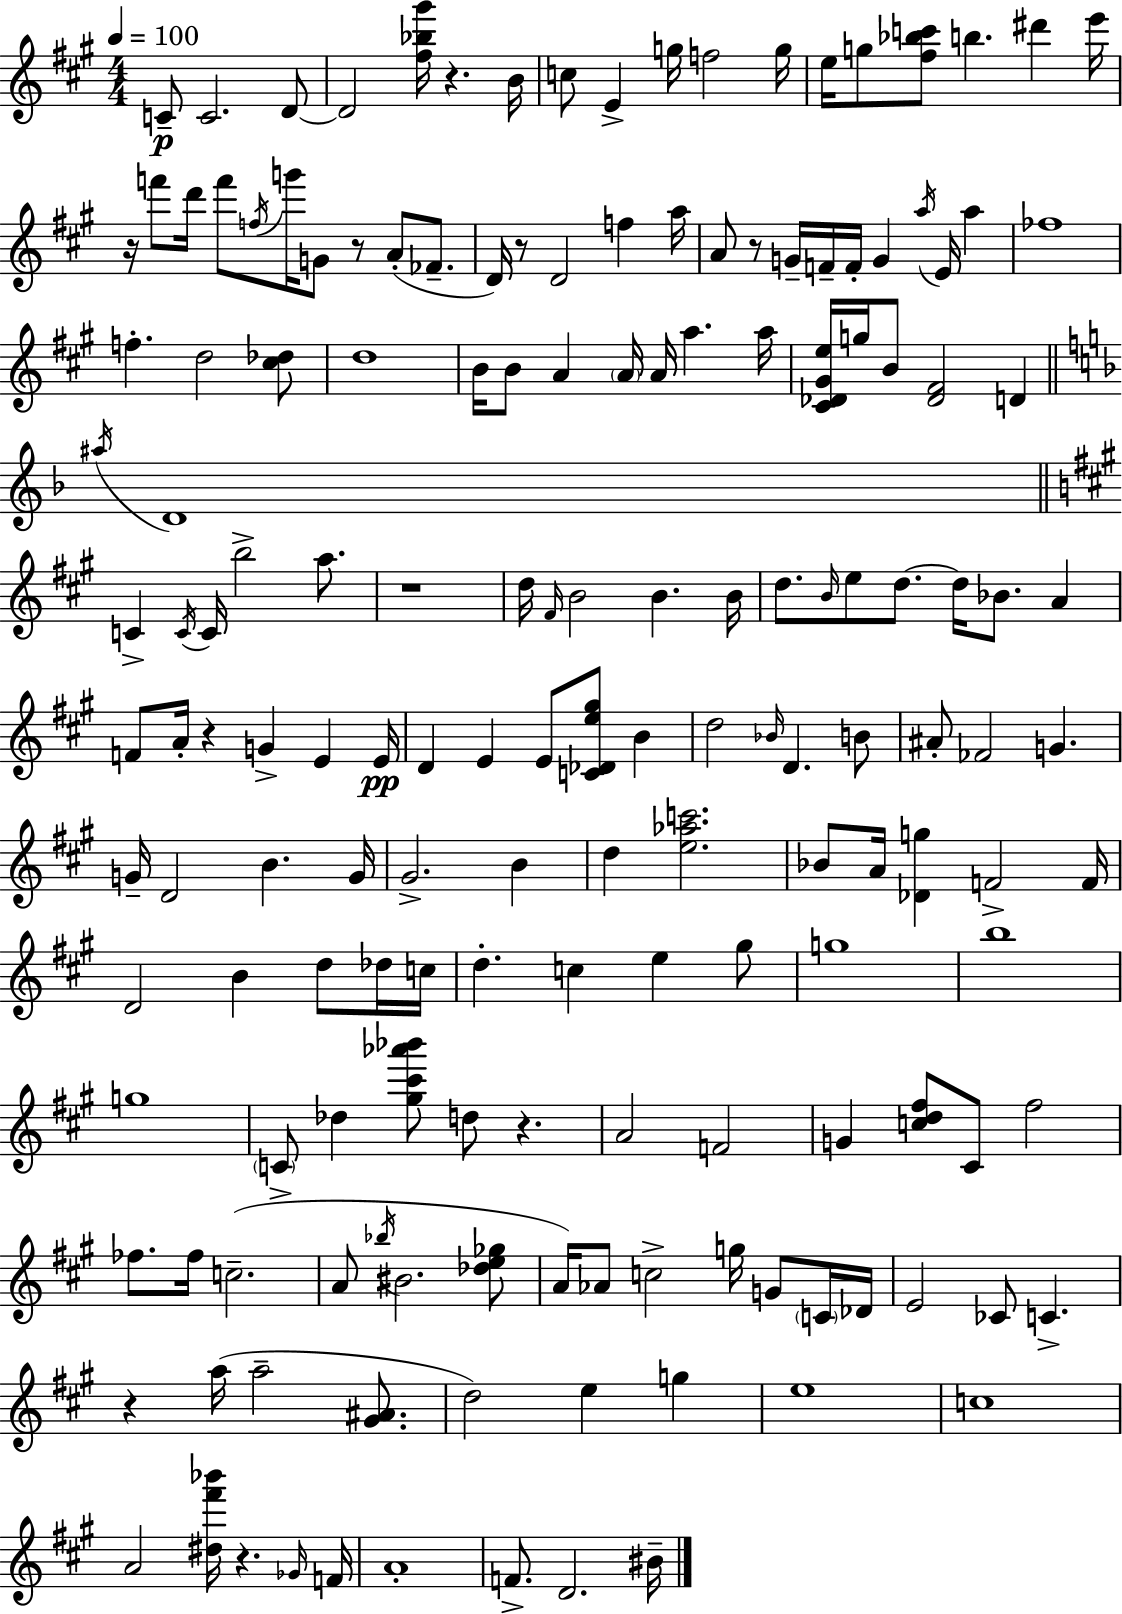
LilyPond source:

{
  \clef treble
  \numericTimeSignature
  \time 4/4
  \key a \major
  \tempo 4 = 100
  c'8--\p c'2. d'8~ | d'2 <fis'' bes'' gis'''>16 r4. b'16 | c''8 e'4-> g''16 f''2 g''16 | e''16 g''8 <fis'' bes'' c'''>8 b''4. dis'''4 e'''16 | \break r16 f'''8 d'''16 f'''8 \acciaccatura { f''16 } g'''16 g'8 r8 a'8-.( fes'8.-- | d'16) r8 d'2 f''4 a''16 | a'8 r8 g'16-- f'16-- f'16-. g'4 \acciaccatura { a''16 } e'16 a''4 | fes''1 | \break f''4.-. d''2 <cis'' des''>8 | d''1 | b'16 b'8 a'4 \parenthesize a'16 a'16 a''4. a''16 | <cis' des' gis' e''>16 g''16 b'8 <des' fis'>2 d'4 | \break \bar "||" \break \key d \minor \acciaccatura { ais''16 } d'1 | \bar "||" \break \key a \major c'4-> \acciaccatura { c'16 } c'16 b''2-> a''8. | r1 | d''16 \grace { fis'16 } b'2 b'4. b'16 | d''8. \grace { b'16 } e''8 d''8.~ d''16 bes'8. a'4 | \break f'8 a'16-. r4 g'4-> e'4 e'16\pp | d'4 e'4 e'8 <c' des' e'' gis''>8 b'4 | d''2 \grace { bes'16 } d'4. b'8 | ais'8-. fes'2 g'4. | \break g'16-- d'2 b'4. g'16 | gis'2.-> b'4 | d''4 <e'' aes'' c'''>2. | bes'8 a'16 <des' g''>4 f'2-> f'16 | \break d'2 b'4 d''8 des''16 c''16 | d''4.-. c''4 e''4 gis''8 | g''1 | b''1 | \break g''1 | \parenthesize c'8-> des''4 <gis'' cis''' aes''' bes'''>8 d''8 r4. | a'2 f'2 | g'4 <c'' d'' fis''>8 cis'8 fis''2 | \break fes''8. fes''16 c''2.--( | a'8 \acciaccatura { bes''16 } bis'2. <des'' e'' ges''>8 | a'16) aes'8 c''2-> g''16 g'8 \parenthesize c'16 des'16 | e'2 ces'8 c'4.-> | \break r4 a''16( a''2-- <gis' ais'>8. | d''2) e''4 g''4 | e''1 | c''1 | \break a'2 <dis'' fis''' bes'''>16 r4. \grace { ges'16 } f'16 | a'1-. | f'8.-> d'2. bis'16-- | \bar "|."
}